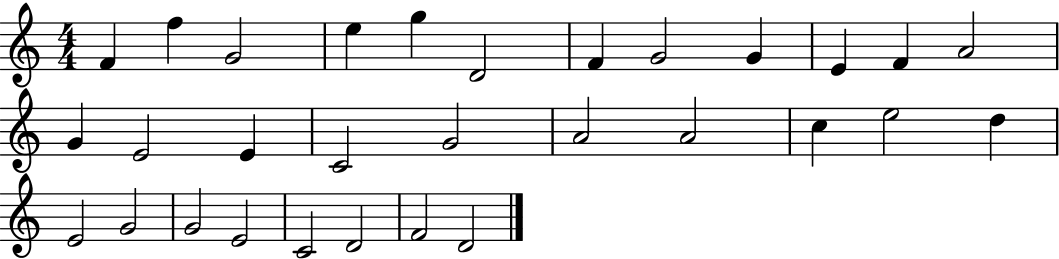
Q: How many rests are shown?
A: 0